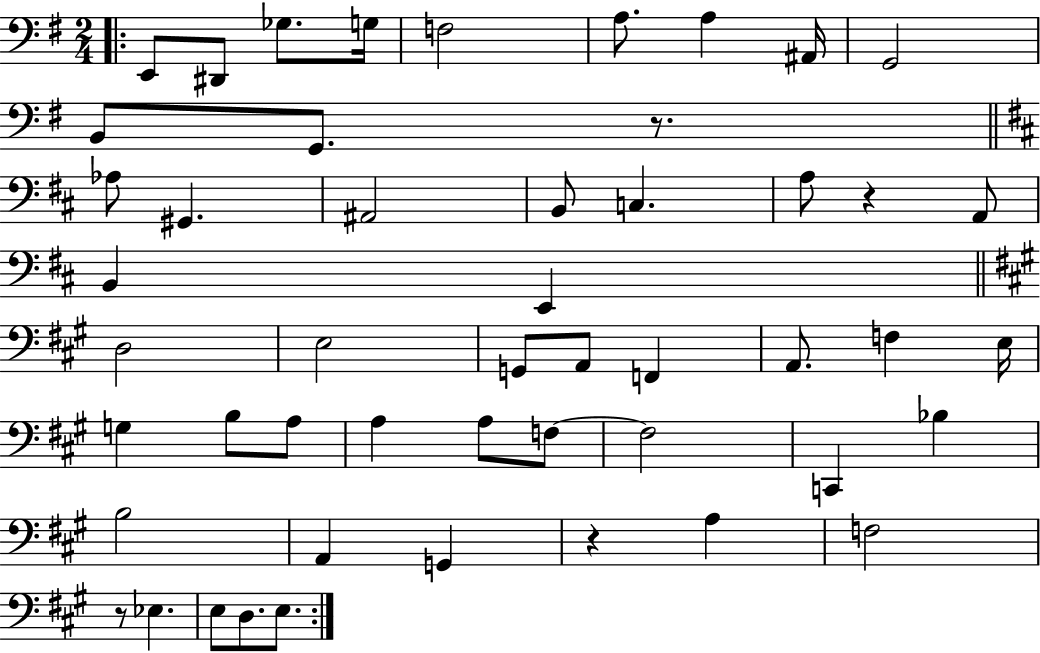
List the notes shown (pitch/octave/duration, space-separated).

E2/e D#2/e Gb3/e. G3/s F3/h A3/e. A3/q A#2/s G2/h B2/e G2/e. R/e. Ab3/e G#2/q. A#2/h B2/e C3/q. A3/e R/q A2/e B2/q E2/q D3/h E3/h G2/e A2/e F2/q A2/e. F3/q E3/s G3/q B3/e A3/e A3/q A3/e F3/e F3/h C2/q Bb3/q B3/h A2/q G2/q R/q A3/q F3/h R/e Eb3/q. E3/e D3/e. E3/e.